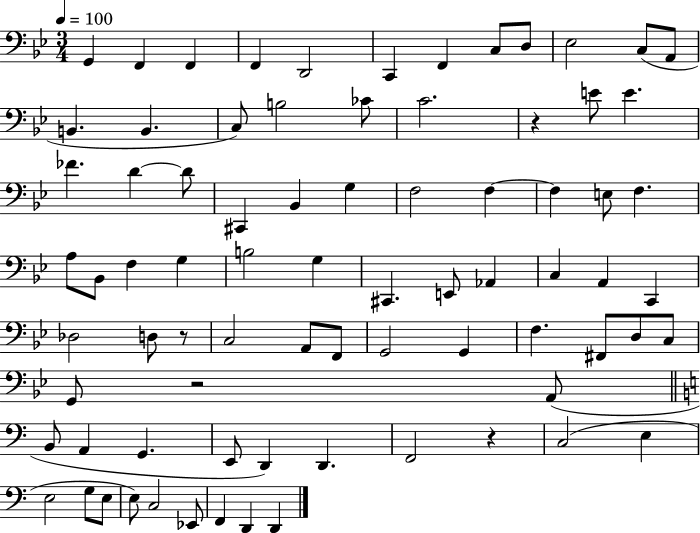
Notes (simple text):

G2/q F2/q F2/q F2/q D2/h C2/q F2/q C3/e D3/e Eb3/h C3/e A2/e B2/q. B2/q. C3/e B3/h Cb4/e C4/h. R/q E4/e E4/q. Fb4/q. D4/q D4/e C#2/q Bb2/q G3/q F3/h F3/q F3/q E3/e F3/q. A3/e Bb2/e F3/q G3/q B3/h G3/q C#2/q. E2/e Ab2/q C3/q A2/q C2/q Db3/h D3/e R/e C3/h A2/e F2/e G2/h G2/q F3/q. F#2/e D3/e C3/e G2/e R/h A2/e B2/e A2/q G2/q. E2/e D2/q D2/q. F2/h R/q C3/h E3/q E3/h G3/e E3/e E3/e C3/h Eb2/e F2/q D2/q D2/q